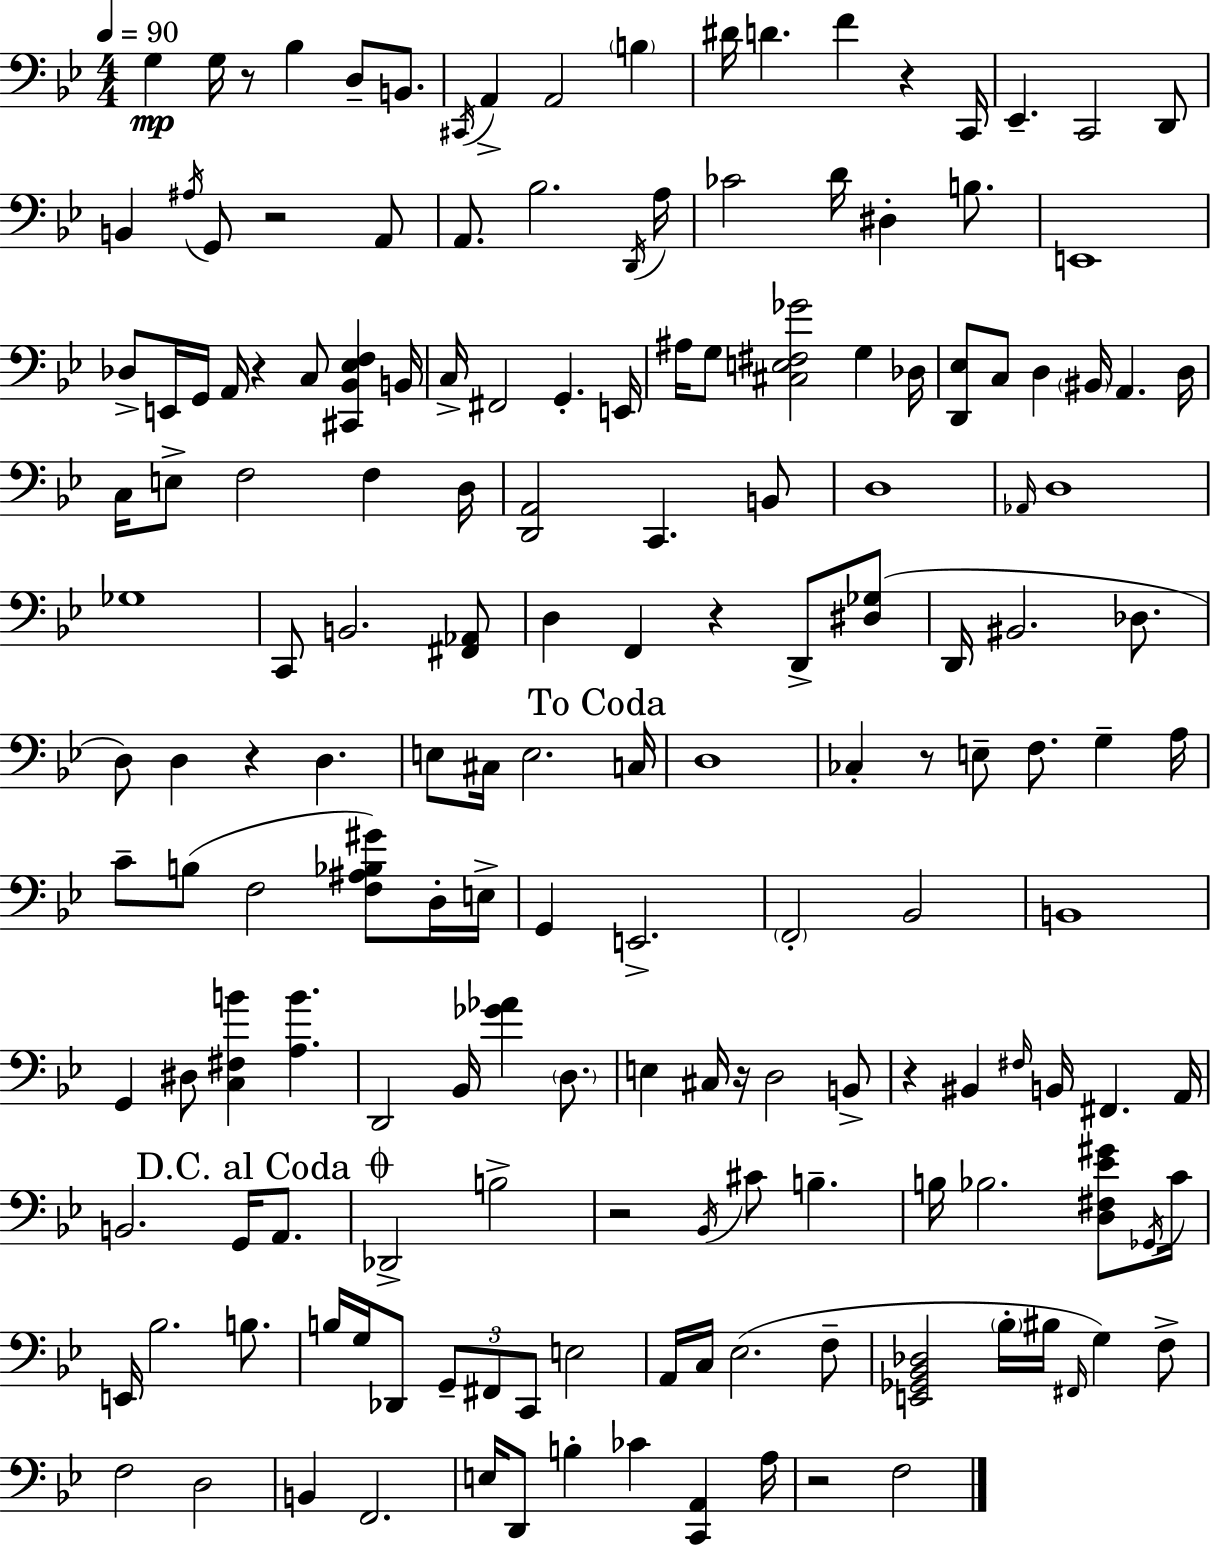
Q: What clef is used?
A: bass